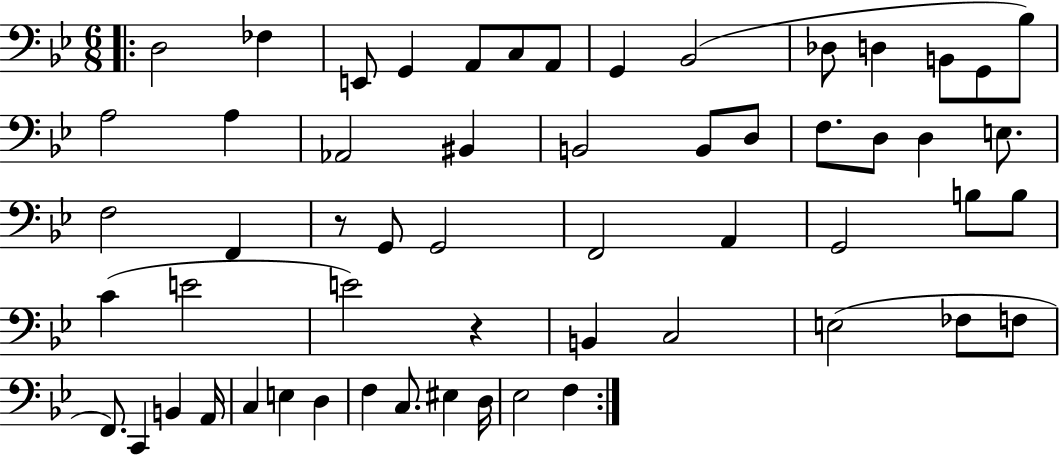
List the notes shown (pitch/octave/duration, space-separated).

D3/h Fb3/q E2/e G2/q A2/e C3/e A2/e G2/q Bb2/h Db3/e D3/q B2/e G2/e Bb3/e A3/h A3/q Ab2/h B#2/q B2/h B2/e D3/e F3/e. D3/e D3/q E3/e. F3/h F2/q R/e G2/e G2/h F2/h A2/q G2/h B3/e B3/e C4/q E4/h E4/h R/q B2/q C3/h E3/h Fb3/e F3/e F2/e. C2/q B2/q A2/s C3/q E3/q D3/q F3/q C3/e. E#3/q D3/s Eb3/h F3/q